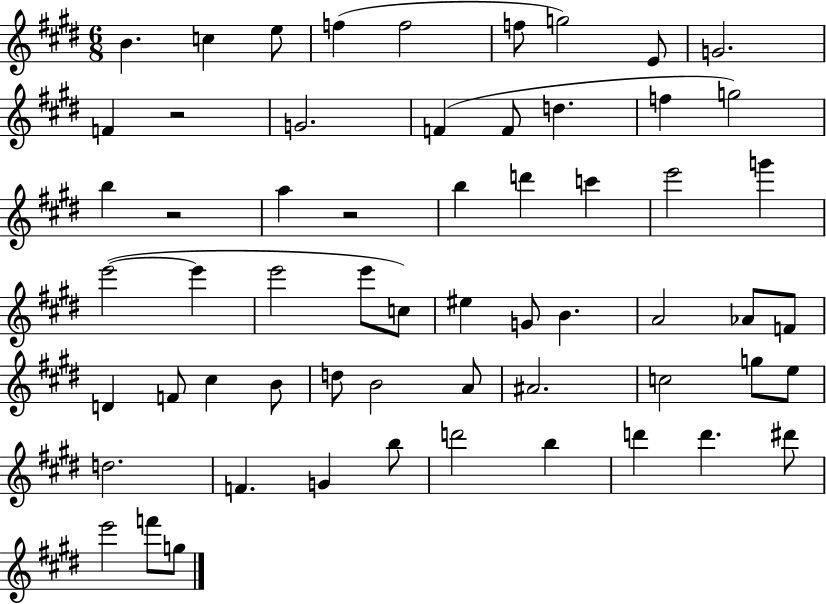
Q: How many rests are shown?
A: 3